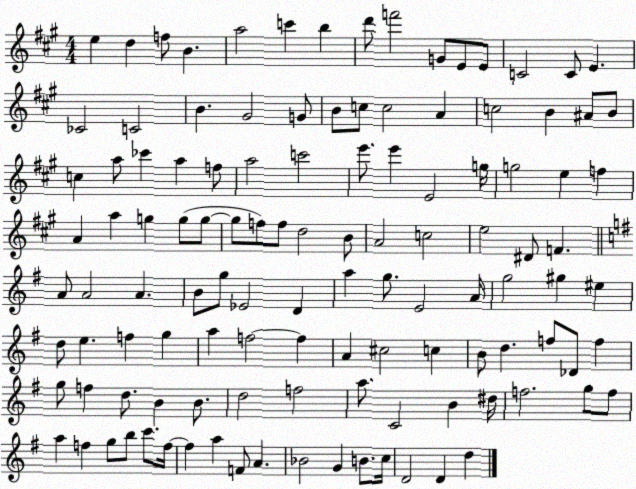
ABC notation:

X:1
T:
M:4/4
L:1/8
K:A
e2 d2 =f B3 | a4 =c'2 b2 | d' =f'4 =G E E | =C4 =C E3 |
_C4 =C4 | B3 G4 =G | B =c =c4 A2 | =c4 B2 ^A B |
=c2 a _c'2 a2 =f | a4 =c'4 | e'3/2 e'2 E4 =g/2 | =g4 e2 =f2 |
A2 a2 =g2 (=g =g- | =g =f) =f d4 B | A4 =c4 | e4 ^D =F3 ||
K:Em
A A4 A3 | B g _E4 D2 | a2 g3/2 E4 A/2 | g4 ^g2 ^e2 |
d e3 =f2 g2 | a2 =f4- =f2 | A2 ^c4 =c2 | B d3 =f _D =f2 |
g =f2 d3/2 B2 B3/2 | d4 =f4 | a3/2 C4 B2 ^d/2 | =f6 g =f |
a2 =f2 g b c'3/2 =f/2- | =f2 a2 =F A3 | _B4 G2 =B3/2 c/2 | D4 D2 d2 |]